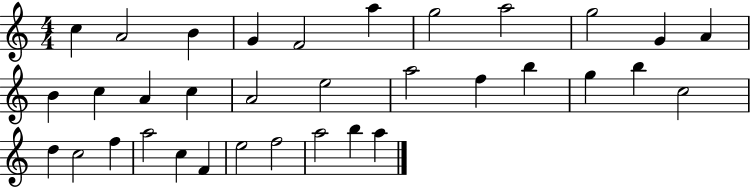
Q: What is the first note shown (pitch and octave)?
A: C5